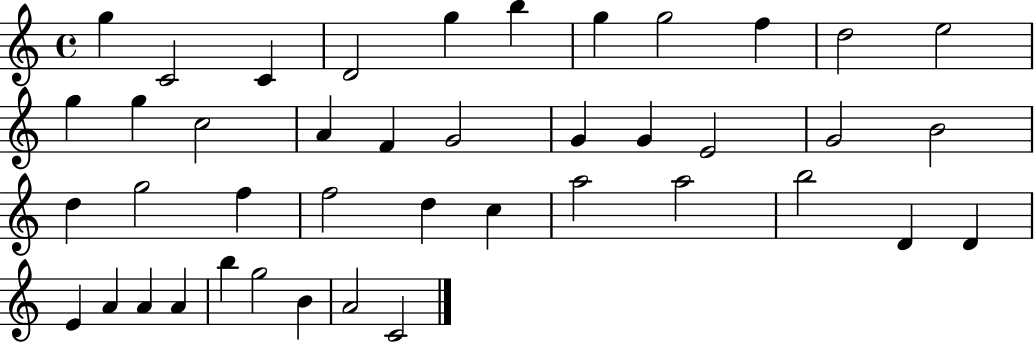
{
  \clef treble
  \time 4/4
  \defaultTimeSignature
  \key c \major
  g''4 c'2 c'4 | d'2 g''4 b''4 | g''4 g''2 f''4 | d''2 e''2 | \break g''4 g''4 c''2 | a'4 f'4 g'2 | g'4 g'4 e'2 | g'2 b'2 | \break d''4 g''2 f''4 | f''2 d''4 c''4 | a''2 a''2 | b''2 d'4 d'4 | \break e'4 a'4 a'4 a'4 | b''4 g''2 b'4 | a'2 c'2 | \bar "|."
}